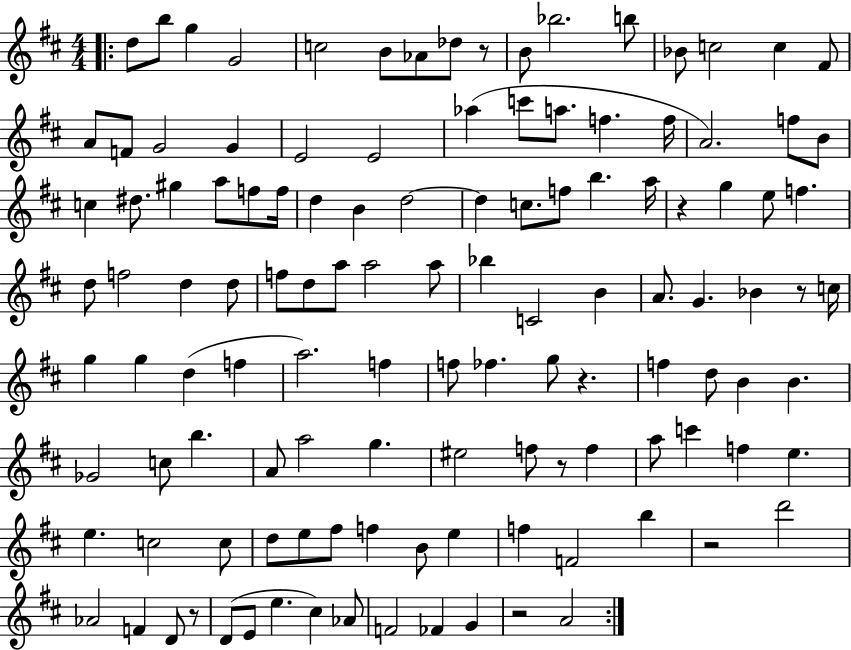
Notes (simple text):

D5/e B5/e G5/q G4/h C5/h B4/e Ab4/e Db5/e R/e B4/e Bb5/h. B5/e Bb4/e C5/h C5/q F#4/e A4/e F4/e G4/h G4/q E4/h E4/h Ab5/q C6/e A5/e. F5/q. F5/s A4/h. F5/e B4/e C5/q D#5/e. G#5/q A5/e F5/e F5/s D5/q B4/q D5/h D5/q C5/e. F5/e B5/q. A5/s R/q G5/q E5/e F5/q. D5/e F5/h D5/q D5/e F5/e D5/e A5/e A5/h A5/e Bb5/q C4/h B4/q A4/e. G4/q. Bb4/q R/e C5/s G5/q G5/q D5/q F5/q A5/h. F5/q F5/e Fb5/q. G5/e R/q. F5/q D5/e B4/q B4/q. Gb4/h C5/e B5/q. A4/e A5/h G5/q. E#5/h F5/e R/e F5/q A5/e C6/q F5/q E5/q. E5/q. C5/h C5/e D5/e E5/e F#5/e F5/q B4/e E5/q F5/q F4/h B5/q R/h D6/h Ab4/h F4/q D4/e R/e D4/e E4/e E5/q. C#5/q Ab4/e F4/h Fb4/q G4/q R/h A4/h